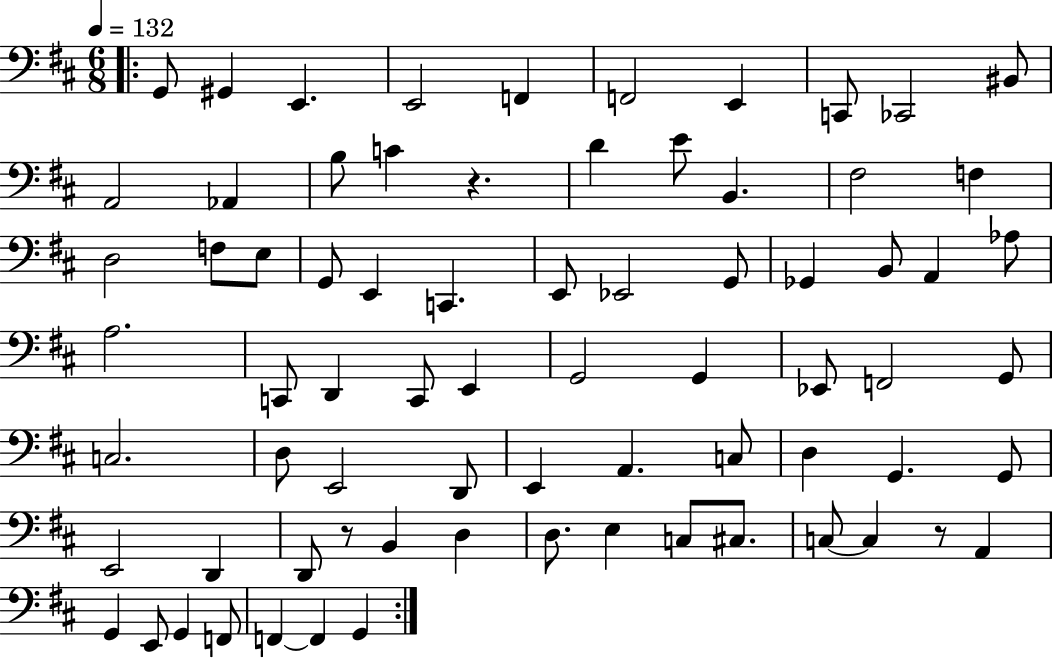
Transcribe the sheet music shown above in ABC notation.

X:1
T:
M:6/8
L:1/8
Q:1/4=132
K:D clef=bass
|: G,, ^G,,2 E,,3 | E,,4 =F,,2 | =F,,4 E,,2 | =C,, _C,,4 ^B,, |
A,,4 _A,,2 | B, =C2 z3 | D2 E B,,3 | F,4 =F,2 |
D,4 =F, E, | G,, E,,2 =C,,3 | E,, _E,,4 G,, | _G,,2 B,, A,,2 _A, |
A,6 | =C,, D,,2 =C,, E,,2 | G,,4 G,,2 | _E,, =F,,4 G,, |
=C,6 | D, E,,4 D,, | E,,2 A,,3 =C, | D,2 G,,3 G,, |
E,,4 D,,2 | D,, z B,,2 D,2 | D,3/2 E,2 =C, ^C,3/2 | =C,- =C,2 z A,,2 |
G,,2 E,, G,,2 =F,, | =F,,2- =F,,2 G,,2 :|